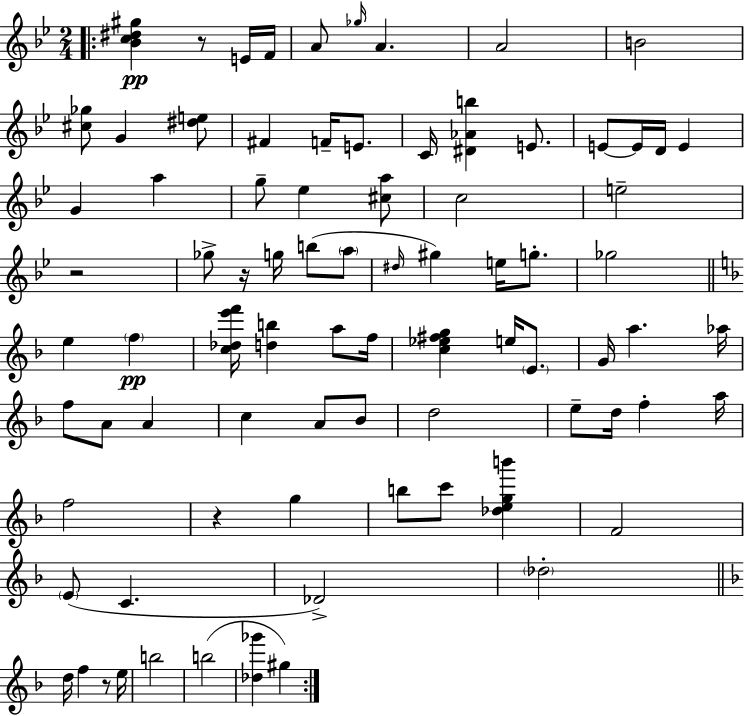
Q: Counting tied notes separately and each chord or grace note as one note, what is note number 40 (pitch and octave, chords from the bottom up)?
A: [C5,Db5,E6,F6]